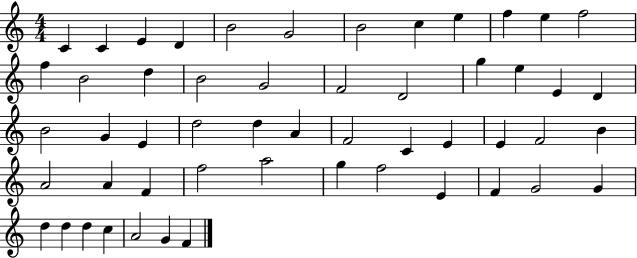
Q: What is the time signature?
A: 4/4